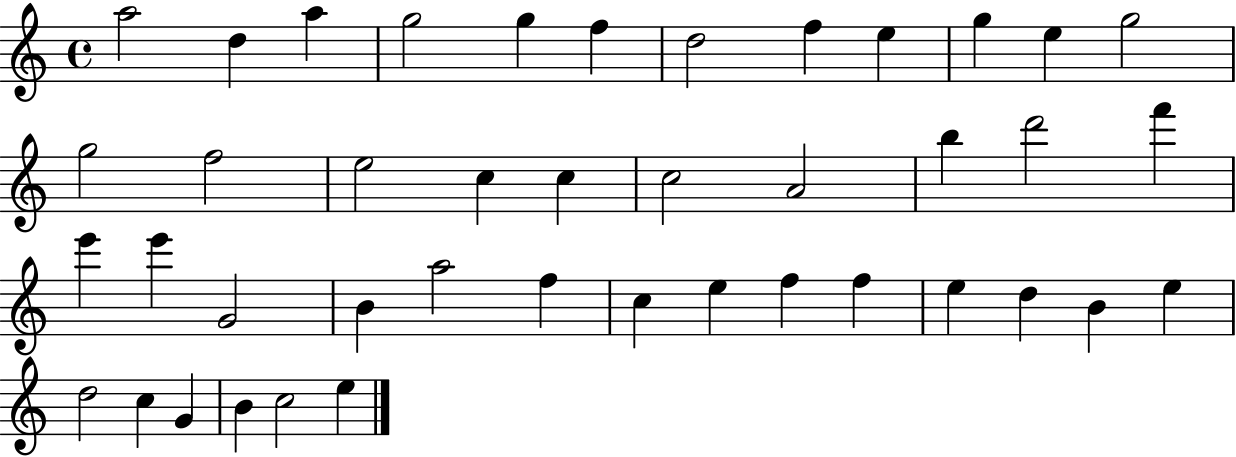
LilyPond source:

{
  \clef treble
  \time 4/4
  \defaultTimeSignature
  \key c \major
  a''2 d''4 a''4 | g''2 g''4 f''4 | d''2 f''4 e''4 | g''4 e''4 g''2 | \break g''2 f''2 | e''2 c''4 c''4 | c''2 a'2 | b''4 d'''2 f'''4 | \break e'''4 e'''4 g'2 | b'4 a''2 f''4 | c''4 e''4 f''4 f''4 | e''4 d''4 b'4 e''4 | \break d''2 c''4 g'4 | b'4 c''2 e''4 | \bar "|."
}